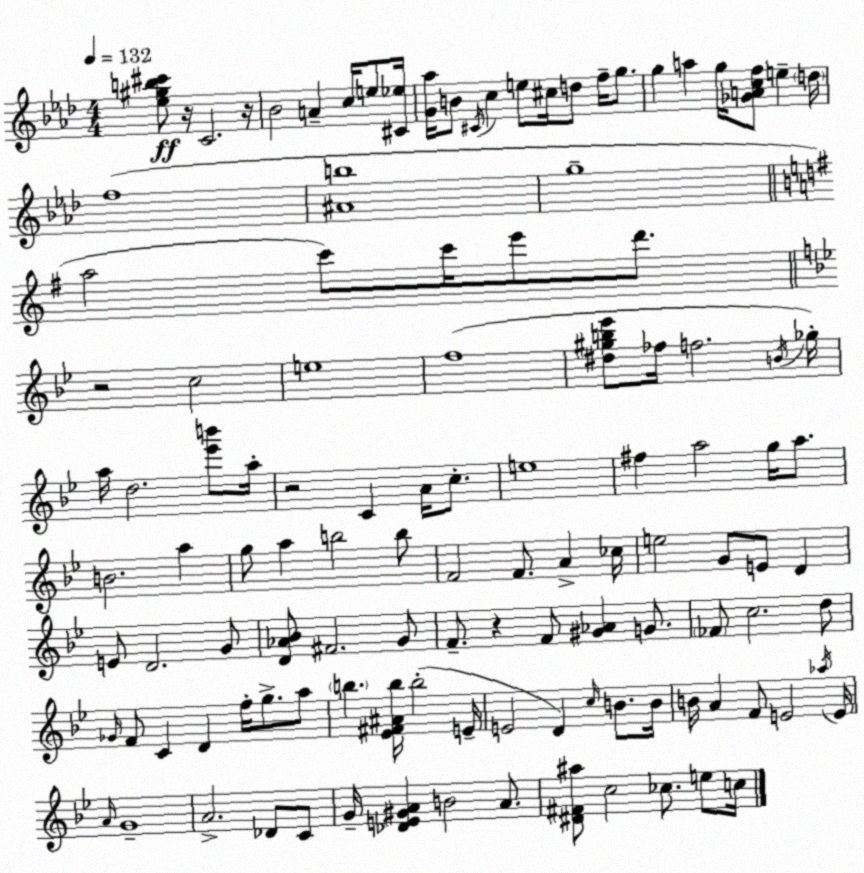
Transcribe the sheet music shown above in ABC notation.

X:1
T:
M:4/4
L:1/8
Q:1/4=132
K:Fm
!ff![e^g=b^c'] z/2 =C6 z/2 | B4 !tenuto!=A2 c/2 =e [^C_e]/2 | [Ga]/2 =B {/^C/2} =c2 =e ^c/2 =d !tenuto!f/2 g3/2 | g2 =a2 g/2 [_G=Acf] !tenuto!=e2 =d/2 |
(f8 | [^A=b]8 | !tenuto!g8 ||
K:G
a4 c') c'/2 e' d'3/2 ||
K:Gm
z4 c4 | =e8 | (f8 | [^d^g=be'] _f/2 =f6 {/=B/2} ._g/2) |
a/2 d6 [e'=b'] .a/2 | z4 C2 A/2 .c3/2 | =e8 | ^f2 a4 g/2 a3/2 |
=B6 a2 | g a2 =b4 =b | F4 F3/2 !accent!A2 _c/2 | =e4 G =E D2 |
=E D6 G | [D_AB] ^F6 G | !tenuto!F3/2 z2 F [^G_A]2 =G3/2 | _F c6 d |
{_G/2} F C2 D2 .f/2 !accent!=g3/2 a | =b3 [E^F^A=b]/2 (.=b4 !tenuto!=E/2 | =E4 D2) {c/2} =B3/2 =B/2 | =B/2 A2 F =E4 {/_a/2} =E/2 |
{A/2} !tenuto!G8 | !accent!A6 _D C | !tenuto!G/2 [_D=E^GA]2 =B4 A3/2 | [^D^F^a] c4 _c3/2 =e =c/2 |]